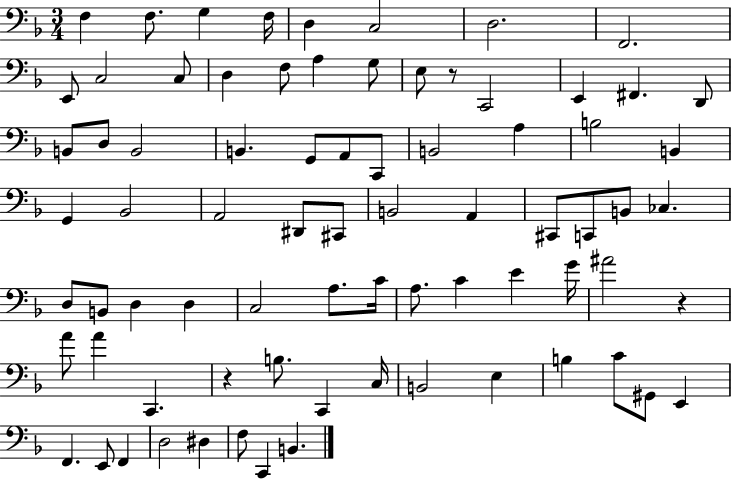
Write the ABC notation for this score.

X:1
T:
M:3/4
L:1/8
K:F clef=bass
F,2 F,3/2 G,2 F,/2 | D,2 C,4 | D,6 | F,,6 |
E,, C,4 C, | D,2 F, A,2 G, | E, z C,,4 | E,,2 ^F,,3 D,, |
=B,, D, =B,,4 | =B,,3 G,, A,, C,, | =B,,4 A,2 | =B,4 =B,,2 |
G,,2 B,,4 | A,,4 ^D,, ^C,, | =B,,4 A,,2 | ^C,, =C,, =B,, _C,3 |
D, =B,, D,2 D,2 | C,4 A,3/2 C/2 | A,3/2 C2 E2 G/2 | ^A4 z2 |
A A2 C,,3 | z2 =B,3/2 C,,2 C,/2 | =B,,4 E,2 | =B,2 C ^G,, E,,2 |
F,,3 E,, F,,2 | D,4 ^D,2 | F, C,,2 =B,,3 |]